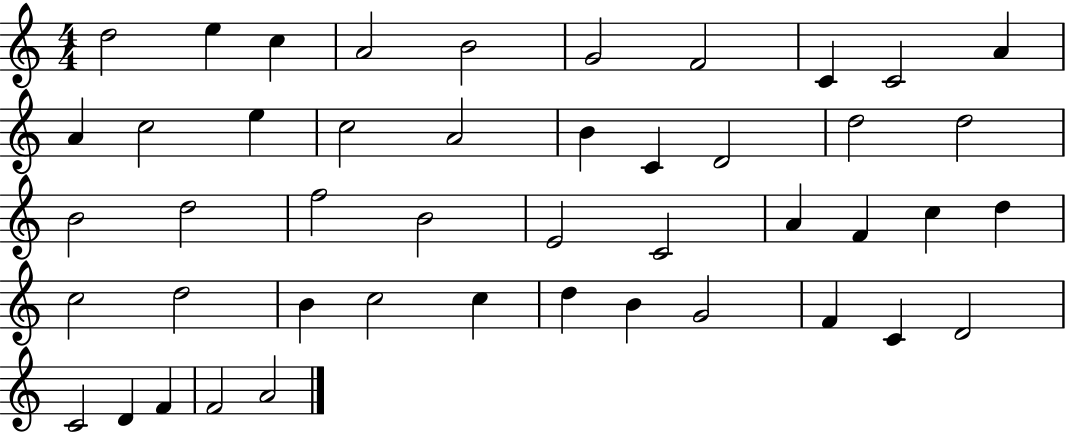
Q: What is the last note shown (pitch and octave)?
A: A4